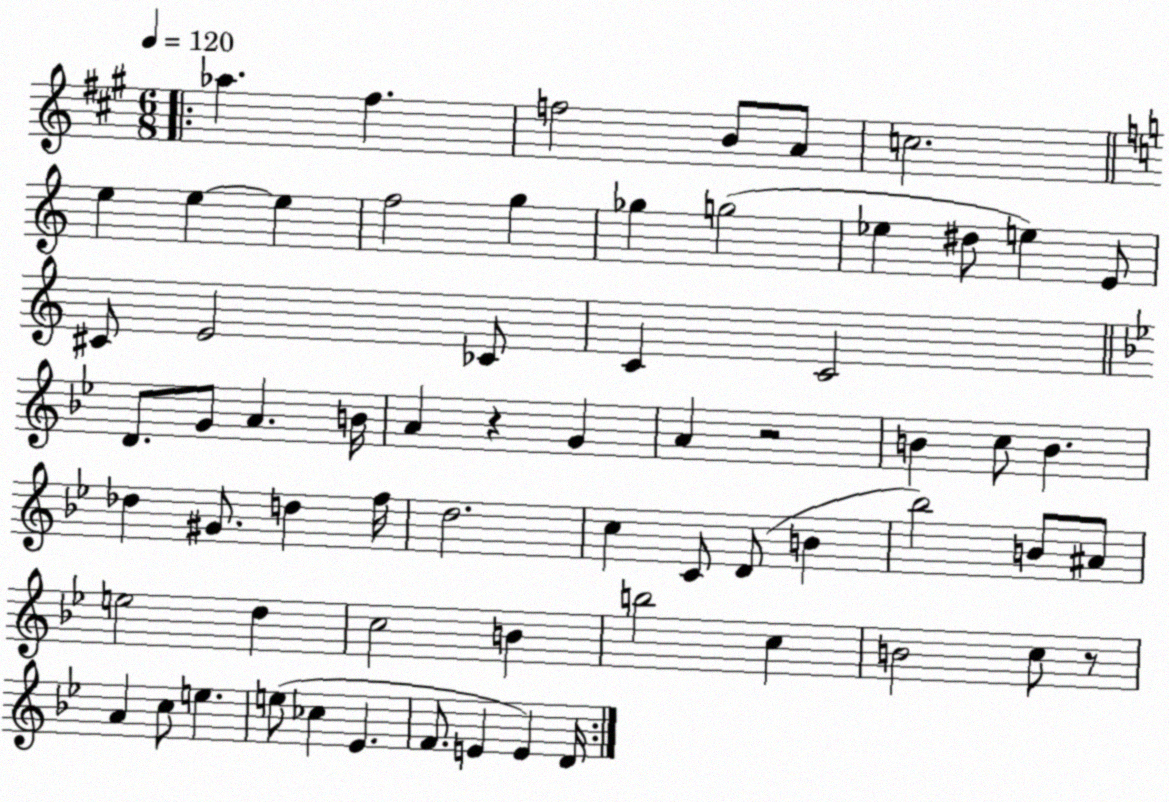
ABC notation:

X:1
T:
M:6/8
L:1/8
Q:1/4=120
K:A
|: _a3 f3 | =f4 B A | =c6 ||
K:C
e2 e2- e2 | f4 g2 | _g2 (=g4 | _e2 ^d =e2) =E |
^C E4 _C | C2 C4 ||
K:Bb
D3/2 G A3 =B/2 | A2 z2 G2 | A2 z4 | =B2 c =B3 |
_d2 ^G3/2 =d2 f/2 | d6 | c2 C (D =B2 | b4) =B ^A |
=e4 d2 | c4 =B2 | =b4 c2 | =B4 c z |
A2 c =e3 | (=e _c2 _E3 | F3/2 =E2 =E2) D/2 :|